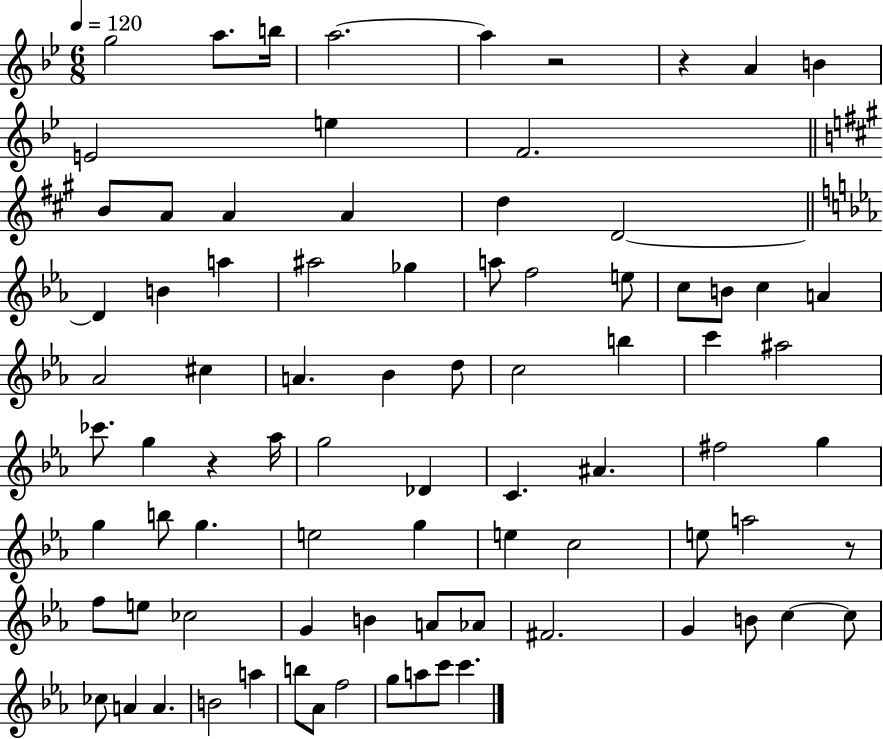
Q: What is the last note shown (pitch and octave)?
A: C6